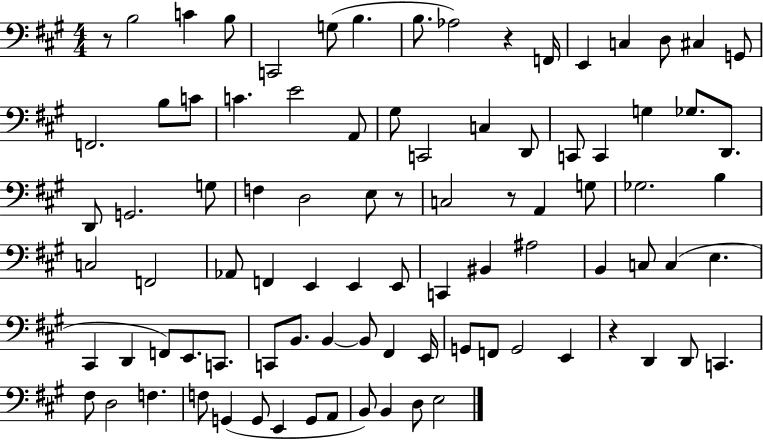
{
  \clef bass
  \numericTimeSignature
  \time 4/4
  \key a \major
  r8 b2 c'4 b8 | c,2 g8( b4. | b8. aes2) r4 f,16 | e,4 c4 d8 cis4 g,8 | \break f,2. b8 c'8 | c'4. e'2 a,8 | gis8 c,2 c4 d,8 | c,8 c,4 g4 ges8. d,8. | \break d,8 g,2. g8 | f4 d2 e8 r8 | c2 r8 a,4 g8 | ges2. b4 | \break c2 f,2 | aes,8 f,4 e,4 e,4 e,8 | c,4 bis,4 ais2 | b,4 c8 c4( e4. | \break cis,4 d,4 f,8) e,8. c,8. | c,8 b,8. b,4~ b,8 fis,4 e,16 | g,8 f,8 g,2 e,4 | r4 d,4 d,8 c,4. | \break fis8 d2 f4. | f8 g,4( g,8 e,4 g,8 a,8 | b,8) b,4 d8 e2 | \bar "|."
}